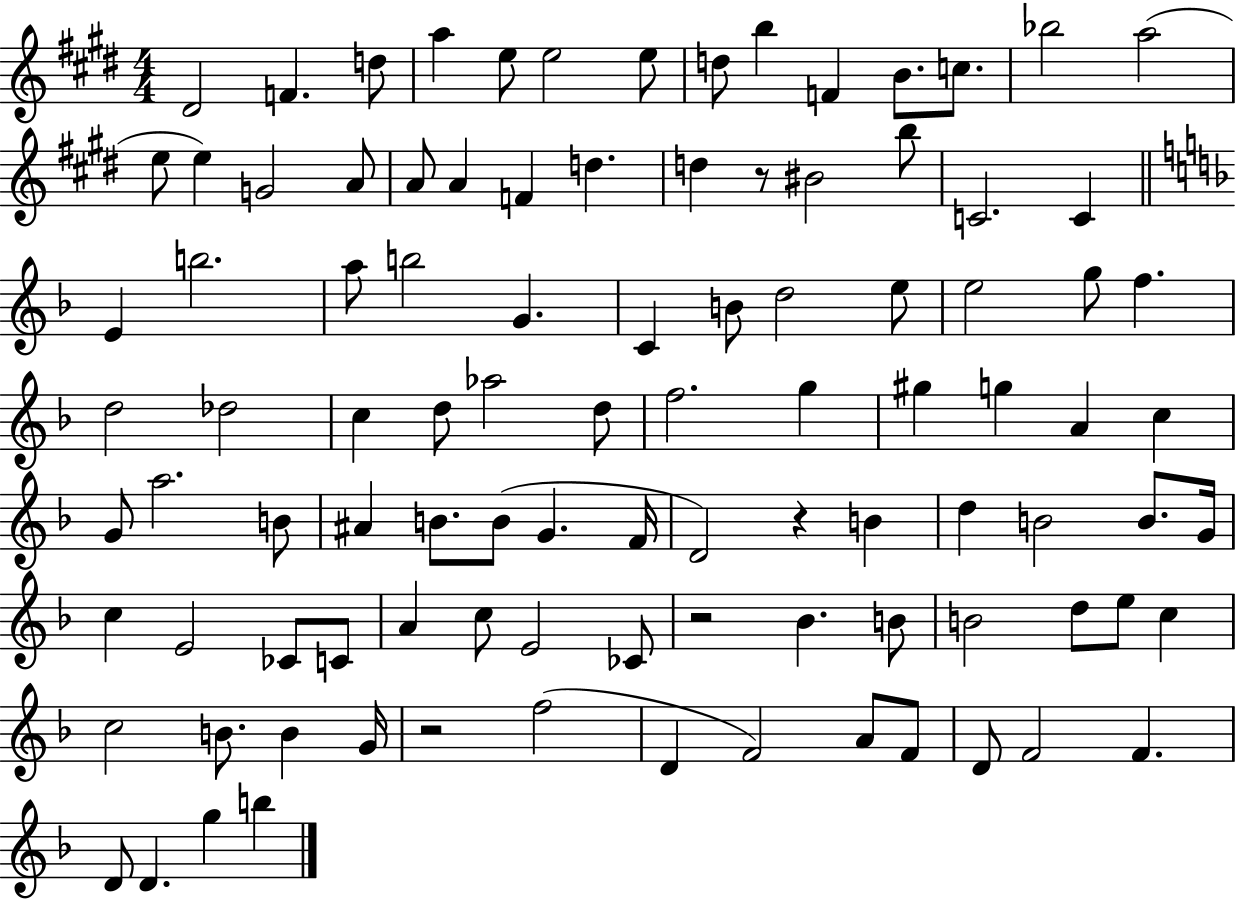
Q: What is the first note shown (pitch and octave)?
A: D#4